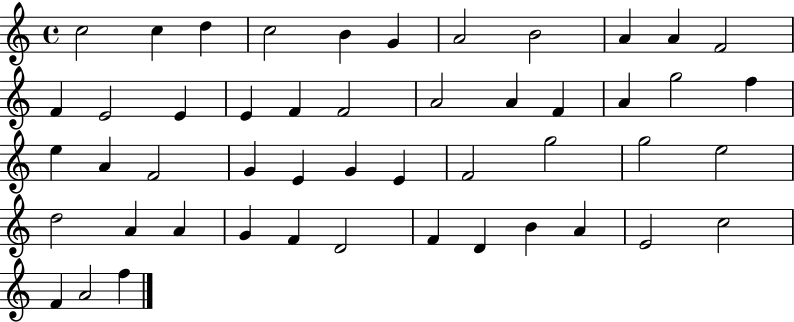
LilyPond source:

{
  \clef treble
  \time 4/4
  \defaultTimeSignature
  \key c \major
  c''2 c''4 d''4 | c''2 b'4 g'4 | a'2 b'2 | a'4 a'4 f'2 | \break f'4 e'2 e'4 | e'4 f'4 f'2 | a'2 a'4 f'4 | a'4 g''2 f''4 | \break e''4 a'4 f'2 | g'4 e'4 g'4 e'4 | f'2 g''2 | g''2 e''2 | \break d''2 a'4 a'4 | g'4 f'4 d'2 | f'4 d'4 b'4 a'4 | e'2 c''2 | \break f'4 a'2 f''4 | \bar "|."
}